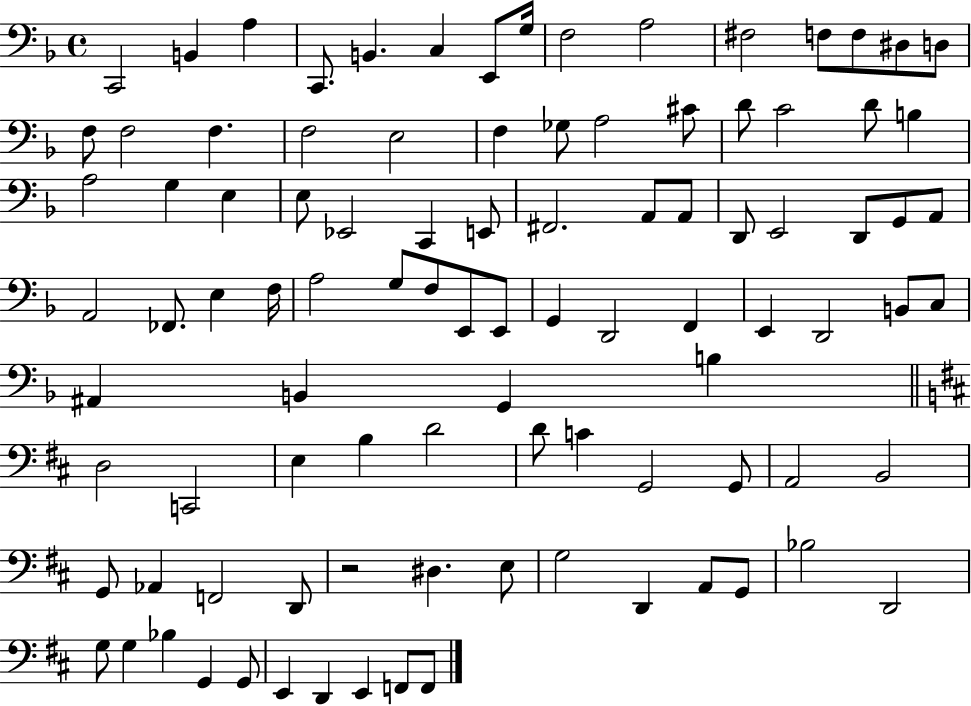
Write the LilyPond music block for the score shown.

{
  \clef bass
  \time 4/4
  \defaultTimeSignature
  \key f \major
  c,2 b,4 a4 | c,8. b,4. c4 e,8 g16 | f2 a2 | fis2 f8 f8 dis8 d8 | \break f8 f2 f4. | f2 e2 | f4 ges8 a2 cis'8 | d'8 c'2 d'8 b4 | \break a2 g4 e4 | e8 ees,2 c,4 e,8 | fis,2. a,8 a,8 | d,8 e,2 d,8 g,8 a,8 | \break a,2 fes,8. e4 f16 | a2 g8 f8 e,8 e,8 | g,4 d,2 f,4 | e,4 d,2 b,8 c8 | \break ais,4 b,4 g,4 b4 | \bar "||" \break \key d \major d2 c,2 | e4 b4 d'2 | d'8 c'4 g,2 g,8 | a,2 b,2 | \break g,8 aes,4 f,2 d,8 | r2 dis4. e8 | g2 d,4 a,8 g,8 | bes2 d,2 | \break g8 g4 bes4 g,4 g,8 | e,4 d,4 e,4 f,8 f,8 | \bar "|."
}